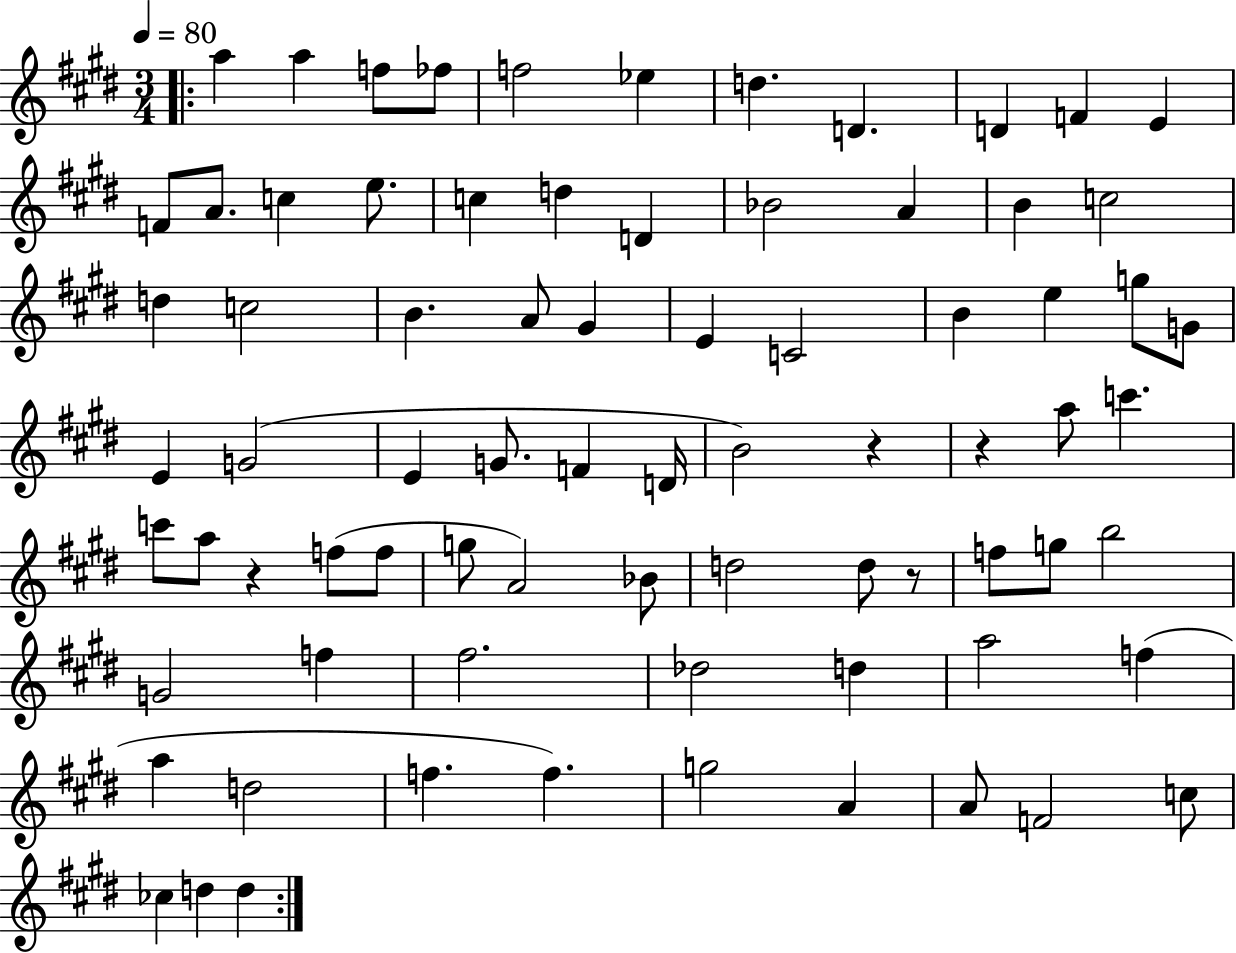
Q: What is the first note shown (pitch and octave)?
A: A5